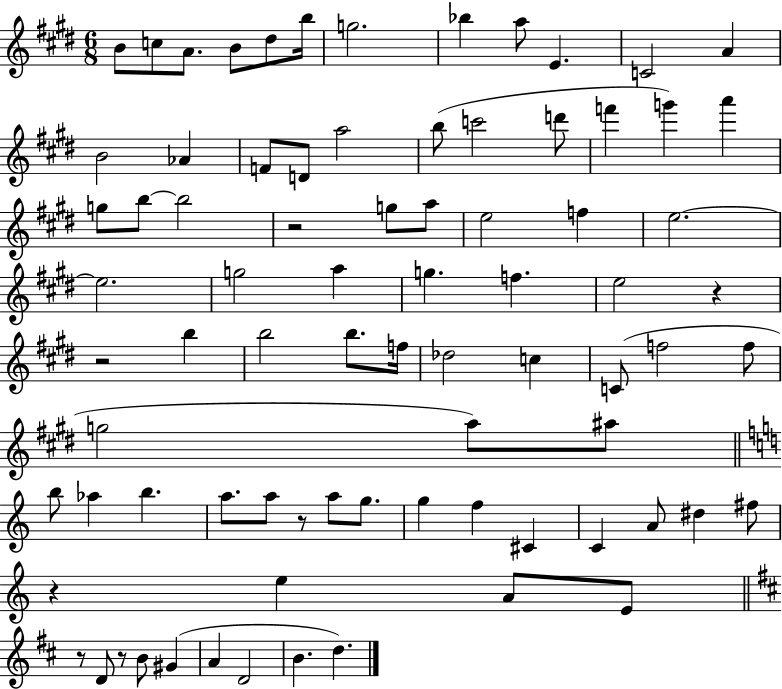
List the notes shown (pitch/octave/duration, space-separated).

B4/e C5/e A4/e. B4/e D#5/e B5/s G5/h. Bb5/q A5/e E4/q. C4/h A4/q B4/h Ab4/q F4/e D4/e A5/h B5/e C6/h D6/e F6/q G6/q A6/q G5/e B5/e B5/h R/h G5/e A5/e E5/h F5/q E5/h. E5/h. G5/h A5/q G5/q. F5/q. E5/h R/q R/h B5/q B5/h B5/e. F5/s Db5/h C5/q C4/e F5/h F5/e G5/h A5/e A#5/e B5/e Ab5/q B5/q. A5/e. A5/e R/e A5/e G5/e. G5/q F5/q C#4/q C4/q A4/e D#5/q F#5/e R/q E5/q A4/e E4/e R/e D4/e R/e B4/e G#4/q A4/q D4/h B4/q. D5/q.